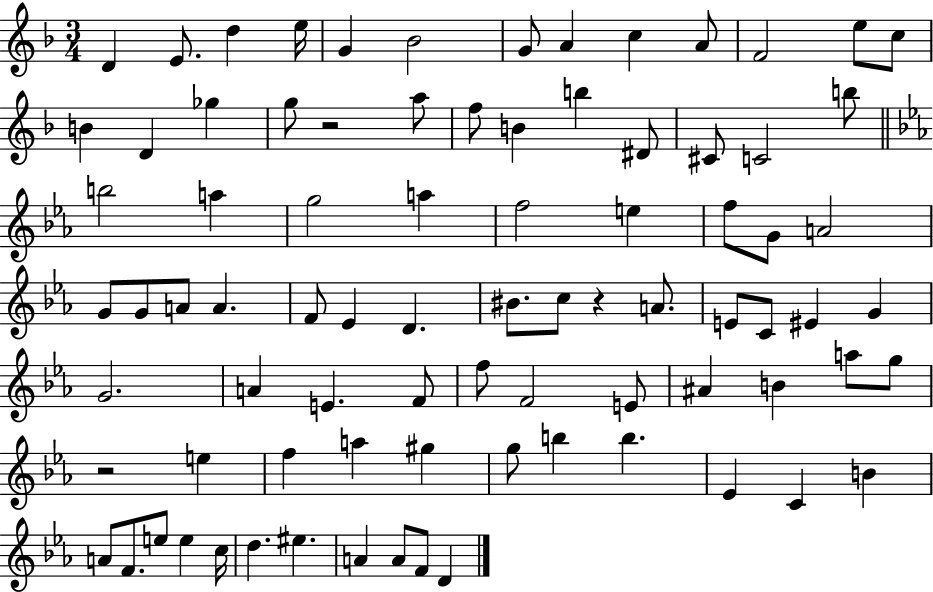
X:1
T:
M:3/4
L:1/8
K:F
D2 E3/2 d2 e/2 | G2 B4 | G A2 c2 A | F4 e c |
=B2 D2 _g2 | g z4 a | f =B2 =b2 ^D | ^C =C4 =b ||
K:Eb
=b4 =a2 | g4 =a2 | f4 =e2 | f G =A4 |
G G =A =A3 | F E2 D3 | ^B3/2 c z2 =A3/2 | =E C ^E2 G2 |
G6 | =A2 =E3 F | f F4 =E | ^A2 =B2 =a g |
z4 =e2 | f2 =a2 ^g2 | g =b2 =b3 | E2 C2 =B2 |
=A F3/2 =e =e2 c/2 | d3 ^e3 | =A2 =A F D2 |]